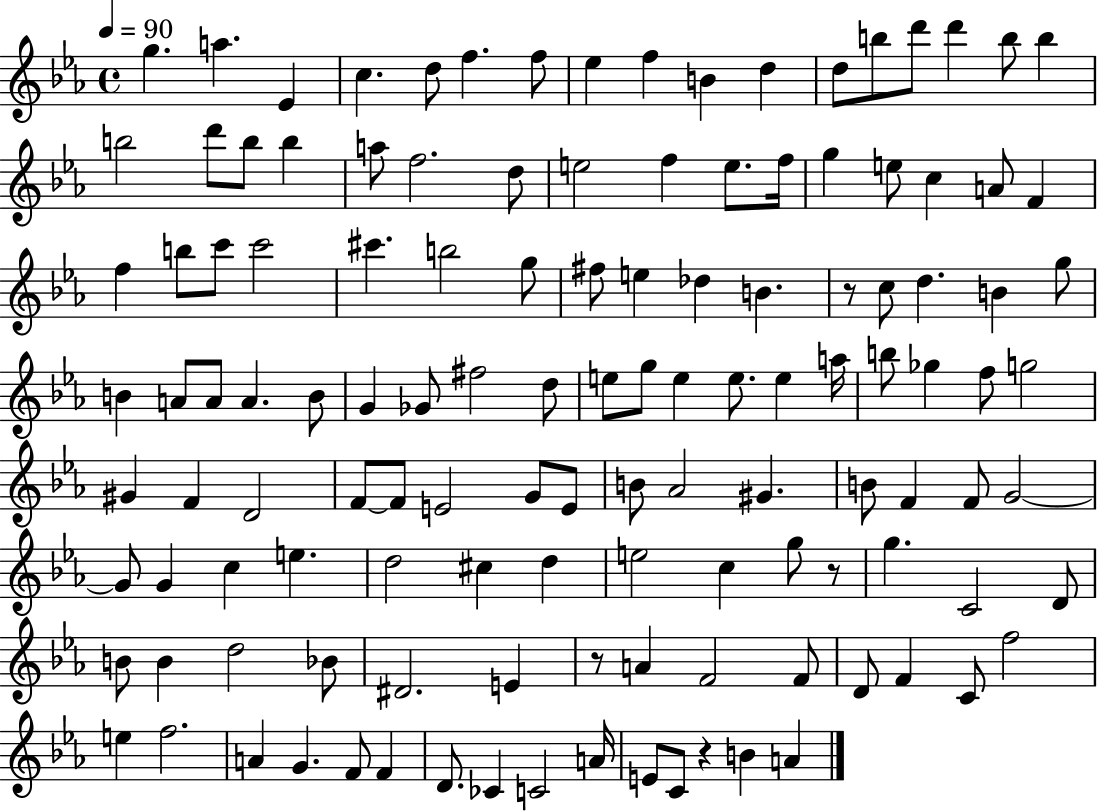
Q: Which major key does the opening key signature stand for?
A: Eb major